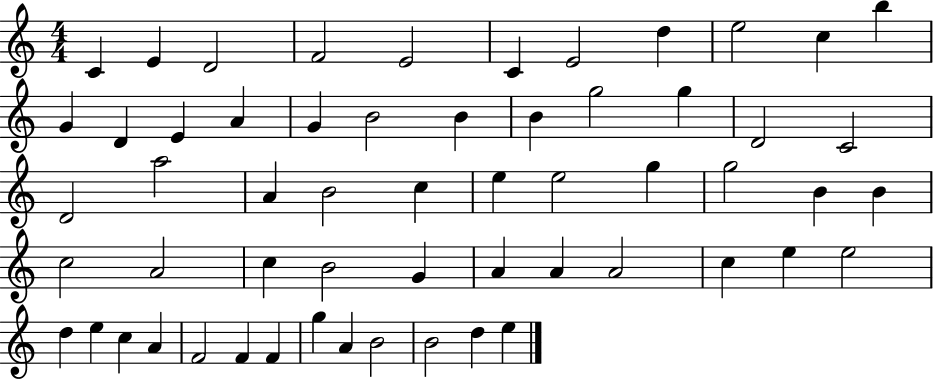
{
  \clef treble
  \numericTimeSignature
  \time 4/4
  \key c \major
  c'4 e'4 d'2 | f'2 e'2 | c'4 e'2 d''4 | e''2 c''4 b''4 | \break g'4 d'4 e'4 a'4 | g'4 b'2 b'4 | b'4 g''2 g''4 | d'2 c'2 | \break d'2 a''2 | a'4 b'2 c''4 | e''4 e''2 g''4 | g''2 b'4 b'4 | \break c''2 a'2 | c''4 b'2 g'4 | a'4 a'4 a'2 | c''4 e''4 e''2 | \break d''4 e''4 c''4 a'4 | f'2 f'4 f'4 | g''4 a'4 b'2 | b'2 d''4 e''4 | \break \bar "|."
}